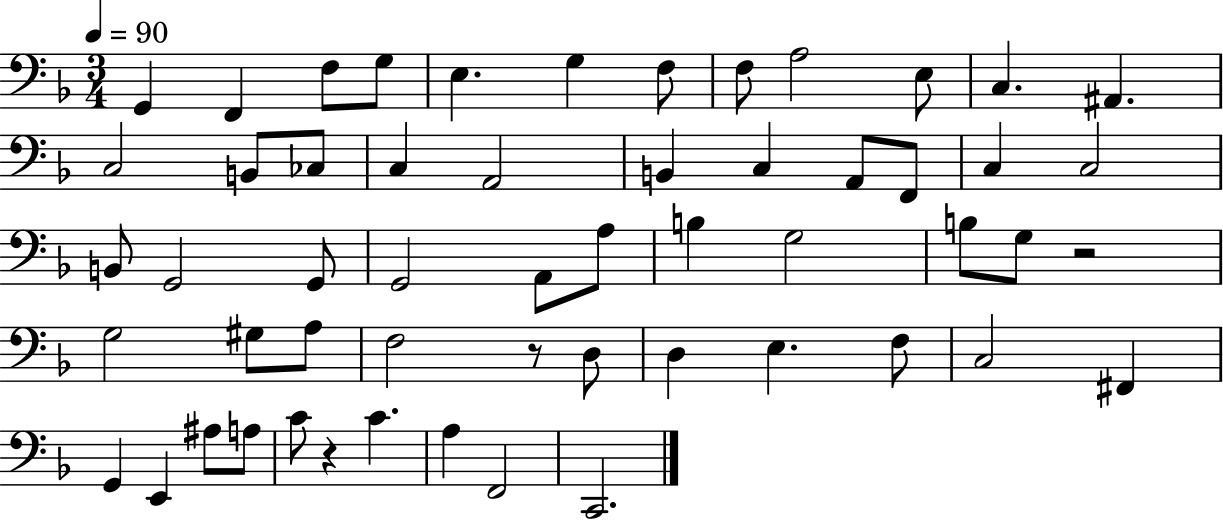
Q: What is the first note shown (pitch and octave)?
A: G2